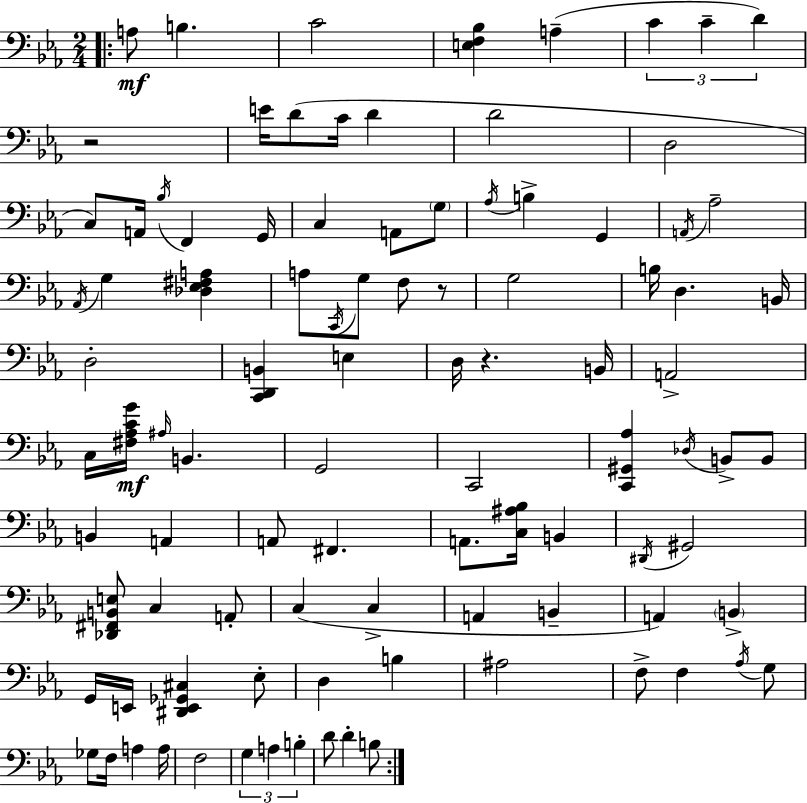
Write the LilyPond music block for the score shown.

{
  \clef bass
  \numericTimeSignature
  \time 2/4
  \key ees \major
  \repeat volta 2 { \bar ".|:" a8\mf b4. | c'2 | <e f bes>4 a4--( | \tuplet 3/2 { c'4 c'4-- d'4) } | \break r2 | e'16 d'8( c'16 d'4 | d'2 | d2 | \break c8) a,16 \acciaccatura { bes16 } f,4 g,16 | c4 a,8 \parenthesize g8 | \acciaccatura { aes16 } b4-> g,4 | \acciaccatura { a,16 } aes2-- | \break \acciaccatura { aes,16 } g4 <des ees fis a>4 | a8 \acciaccatura { c,16 } g8 f8 r8 | g2 | b16 d4. b,16 | \break d2-. | <c, d, b,>4 e4 | d16 r4. b,16 | a,2-> | \break c16 <fis aes c' g'>16\mf \grace { ais16 } b,4. | g,2 | c,2 | <c, gis, aes>4 \acciaccatura { des16 } b,8-> b,8 | \break b,4 a,4 | a,8 fis,4. | a,8. <c ais bes>16 b,4 | \acciaccatura { dis,16 } gis,2 | \break <des, fis, b, e>8 c4 a,8-. | c4( c4-> | a,4 b,4-- | a,4) \parenthesize b,4-> | \break g,16 e,16 <dis, e, ges, cis>4 ees8-. | d4 b4 | ais2 | f8-> f4 \acciaccatura { aes16 } g8 | \break ges8 f16 a4 a16 | f2 | \tuplet 3/2 { g4 a4 b4-. } | d'8 d'4-. b8 | \break }
}